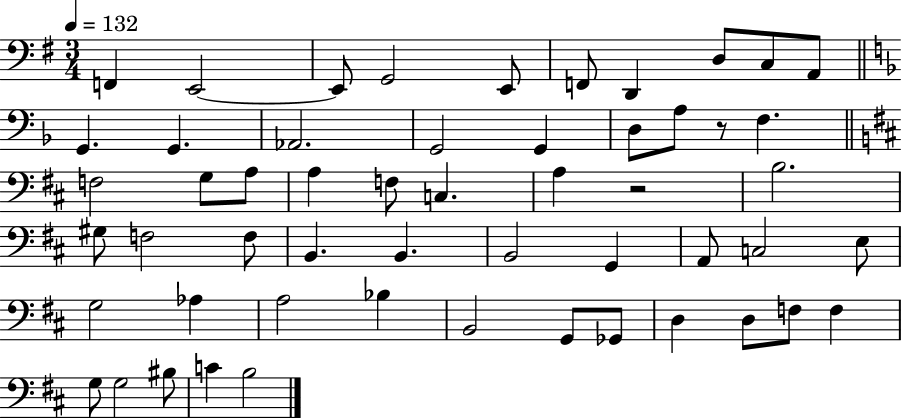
{
  \clef bass
  \numericTimeSignature
  \time 3/4
  \key g \major
  \tempo 4 = 132
  f,4 e,2~ | e,8 g,2 e,8 | f,8 d,4 d8 c8 a,8 | \bar "||" \break \key d \minor g,4. g,4. | aes,2. | g,2 g,4 | d8 a8 r8 f4. | \break \bar "||" \break \key d \major f2 g8 a8 | a4 f8 c4. | a4 r2 | b2. | \break gis8 f2 f8 | b,4. b,4. | b,2 g,4 | a,8 c2 e8 | \break g2 aes4 | a2 bes4 | b,2 g,8 ges,8 | d4 d8 f8 f4 | \break g8 g2 bis8 | c'4 b2 | \bar "|."
}